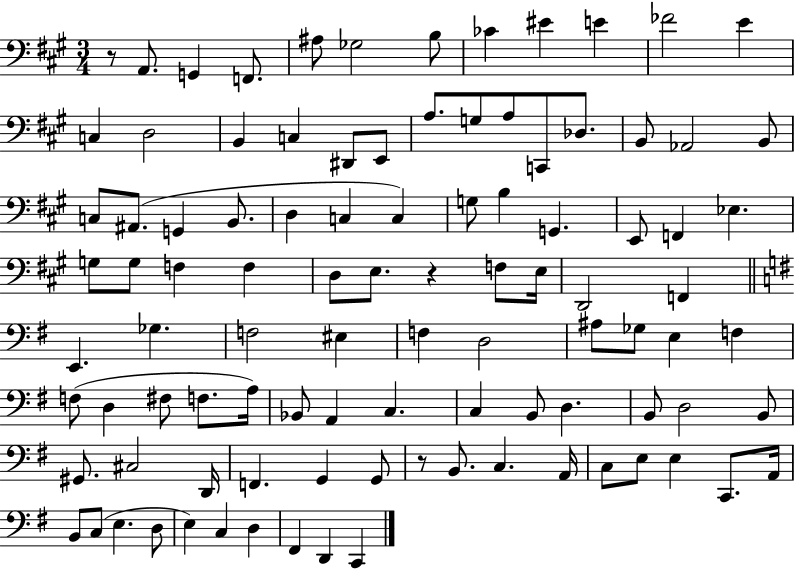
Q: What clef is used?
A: bass